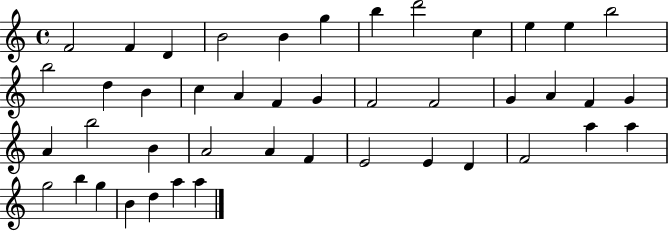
{
  \clef treble
  \time 4/4
  \defaultTimeSignature
  \key c \major
  f'2 f'4 d'4 | b'2 b'4 g''4 | b''4 d'''2 c''4 | e''4 e''4 b''2 | \break b''2 d''4 b'4 | c''4 a'4 f'4 g'4 | f'2 f'2 | g'4 a'4 f'4 g'4 | \break a'4 b''2 b'4 | a'2 a'4 f'4 | e'2 e'4 d'4 | f'2 a''4 a''4 | \break g''2 b''4 g''4 | b'4 d''4 a''4 a''4 | \bar "|."
}